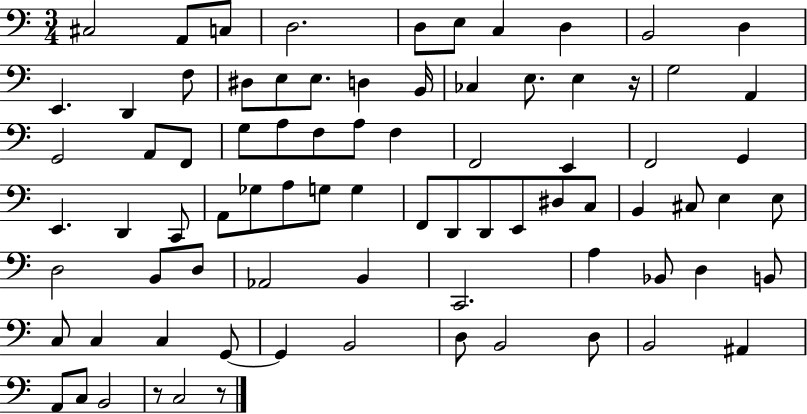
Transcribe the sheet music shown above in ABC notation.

X:1
T:
M:3/4
L:1/8
K:C clef=bass
^C,4 A,, =C, | D,6 | D, E, C,2 D,2 | B,,4 D,2 |
E,,3 D,,2 F, | ^D, E, E,3/2 =D,2 B,,/2 | _C,2 E,3/2 E,2 z/2 | G,4 A,,2 |
G,,4 A,, F,, | G, A, F, A, F,2 | F,,4 E,,2 | F,,4 G,,2 |
E,,3 D,,2 C,, | A,, _G, A, =G, =G,2 | F,, D,, D,, E,, ^D, C, | B,,2 ^C, E,2 E, |
D,4 B,, D, | _A,,4 B,,2 | C,,6 | A,2 _B,, D,2 =B,, |
C, C,2 C,2 G,,- | G,,2 B,,4 | D, B,,4 D, | B,,4 ^A,,2 |
A,, C, B,,4 | z C,4 z |]